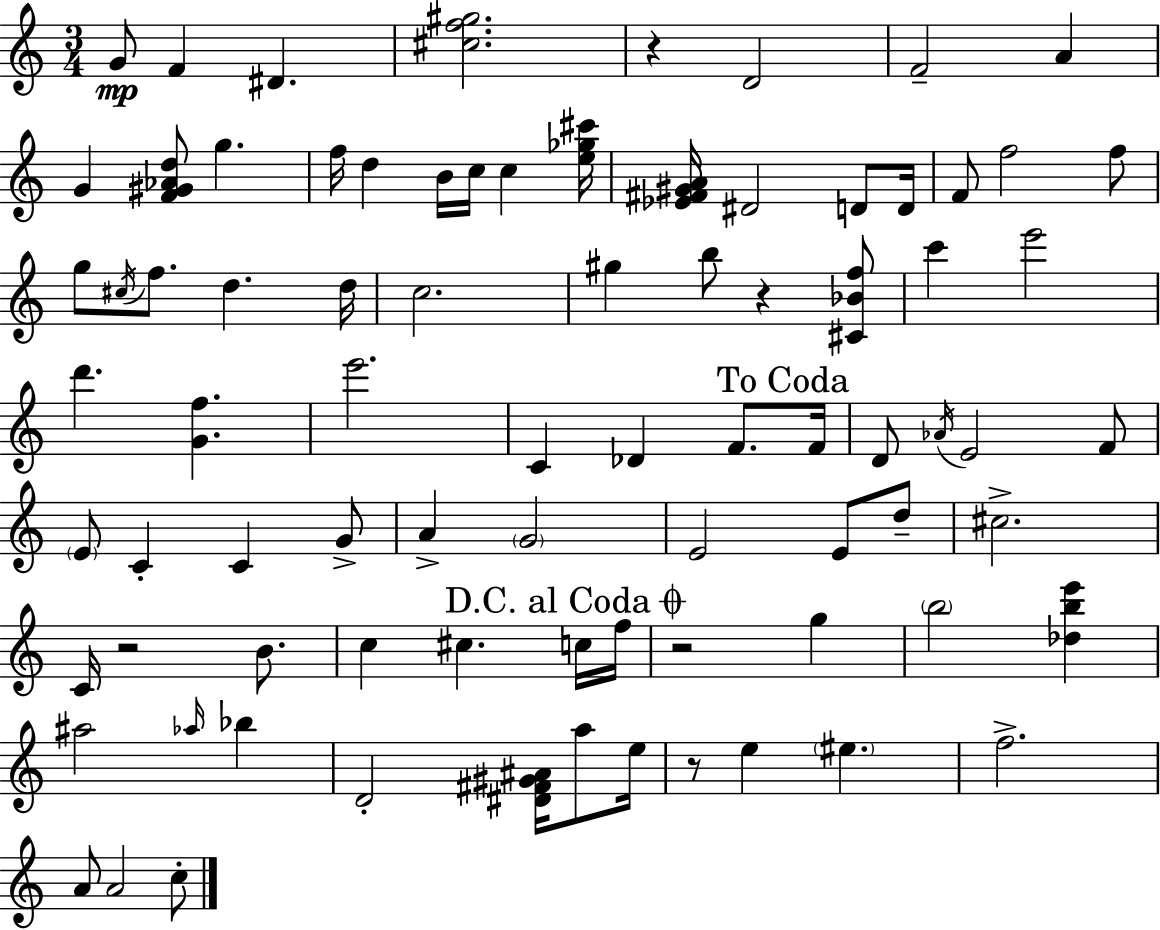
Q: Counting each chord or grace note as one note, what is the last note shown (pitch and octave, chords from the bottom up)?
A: C5